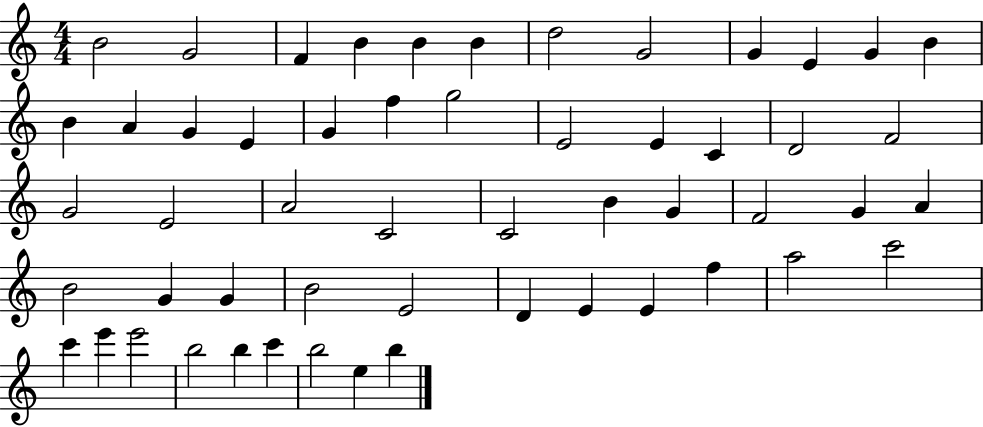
{
  \clef treble
  \numericTimeSignature
  \time 4/4
  \key c \major
  b'2 g'2 | f'4 b'4 b'4 b'4 | d''2 g'2 | g'4 e'4 g'4 b'4 | \break b'4 a'4 g'4 e'4 | g'4 f''4 g''2 | e'2 e'4 c'4 | d'2 f'2 | \break g'2 e'2 | a'2 c'2 | c'2 b'4 g'4 | f'2 g'4 a'4 | \break b'2 g'4 g'4 | b'2 e'2 | d'4 e'4 e'4 f''4 | a''2 c'''2 | \break c'''4 e'''4 e'''2 | b''2 b''4 c'''4 | b''2 e''4 b''4 | \bar "|."
}